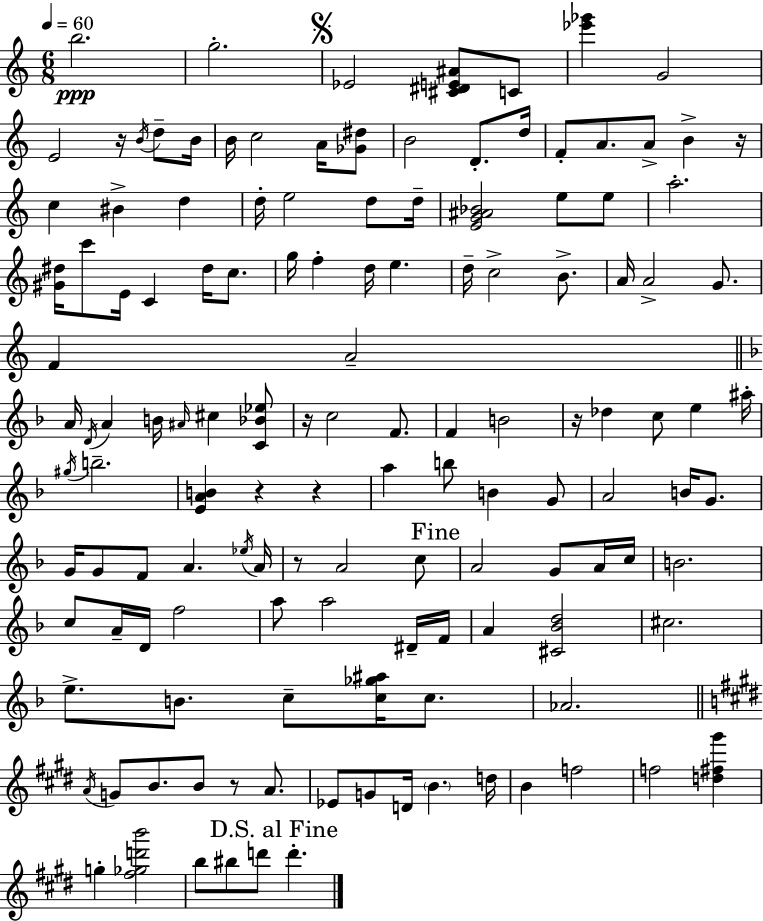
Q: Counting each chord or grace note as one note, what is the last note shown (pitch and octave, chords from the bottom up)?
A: D6